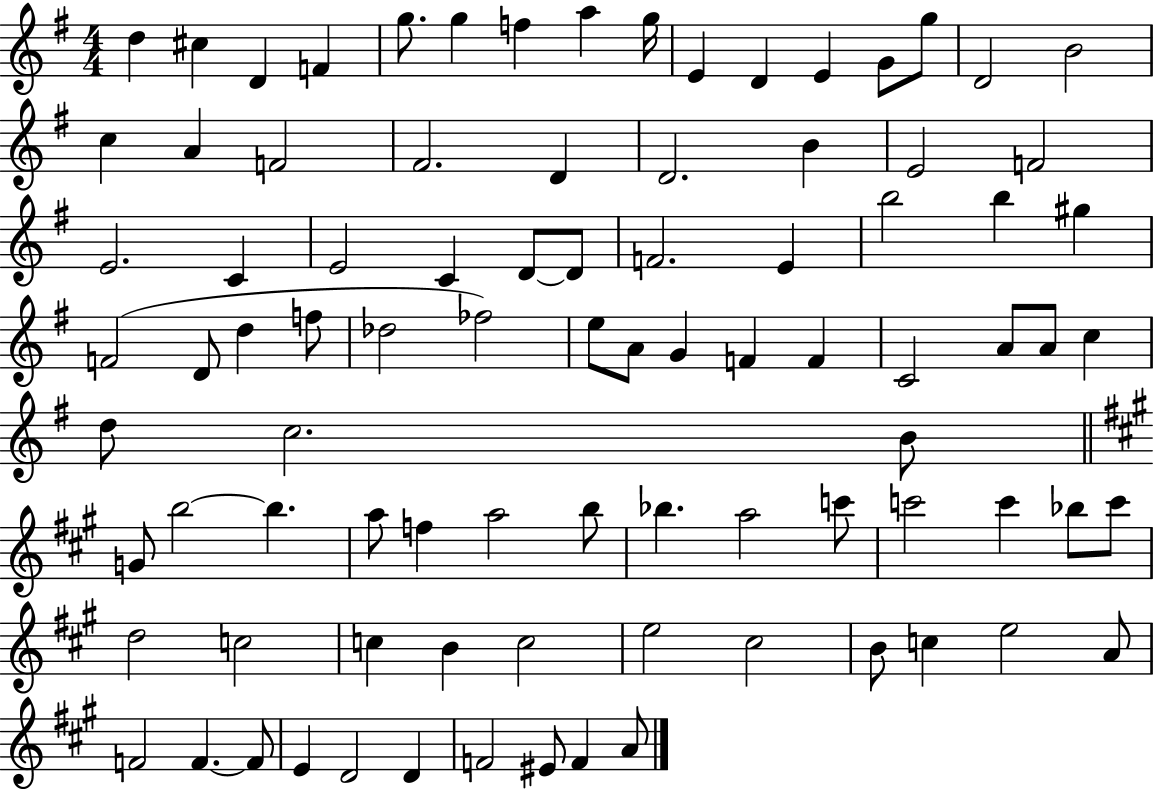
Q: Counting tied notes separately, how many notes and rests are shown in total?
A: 89